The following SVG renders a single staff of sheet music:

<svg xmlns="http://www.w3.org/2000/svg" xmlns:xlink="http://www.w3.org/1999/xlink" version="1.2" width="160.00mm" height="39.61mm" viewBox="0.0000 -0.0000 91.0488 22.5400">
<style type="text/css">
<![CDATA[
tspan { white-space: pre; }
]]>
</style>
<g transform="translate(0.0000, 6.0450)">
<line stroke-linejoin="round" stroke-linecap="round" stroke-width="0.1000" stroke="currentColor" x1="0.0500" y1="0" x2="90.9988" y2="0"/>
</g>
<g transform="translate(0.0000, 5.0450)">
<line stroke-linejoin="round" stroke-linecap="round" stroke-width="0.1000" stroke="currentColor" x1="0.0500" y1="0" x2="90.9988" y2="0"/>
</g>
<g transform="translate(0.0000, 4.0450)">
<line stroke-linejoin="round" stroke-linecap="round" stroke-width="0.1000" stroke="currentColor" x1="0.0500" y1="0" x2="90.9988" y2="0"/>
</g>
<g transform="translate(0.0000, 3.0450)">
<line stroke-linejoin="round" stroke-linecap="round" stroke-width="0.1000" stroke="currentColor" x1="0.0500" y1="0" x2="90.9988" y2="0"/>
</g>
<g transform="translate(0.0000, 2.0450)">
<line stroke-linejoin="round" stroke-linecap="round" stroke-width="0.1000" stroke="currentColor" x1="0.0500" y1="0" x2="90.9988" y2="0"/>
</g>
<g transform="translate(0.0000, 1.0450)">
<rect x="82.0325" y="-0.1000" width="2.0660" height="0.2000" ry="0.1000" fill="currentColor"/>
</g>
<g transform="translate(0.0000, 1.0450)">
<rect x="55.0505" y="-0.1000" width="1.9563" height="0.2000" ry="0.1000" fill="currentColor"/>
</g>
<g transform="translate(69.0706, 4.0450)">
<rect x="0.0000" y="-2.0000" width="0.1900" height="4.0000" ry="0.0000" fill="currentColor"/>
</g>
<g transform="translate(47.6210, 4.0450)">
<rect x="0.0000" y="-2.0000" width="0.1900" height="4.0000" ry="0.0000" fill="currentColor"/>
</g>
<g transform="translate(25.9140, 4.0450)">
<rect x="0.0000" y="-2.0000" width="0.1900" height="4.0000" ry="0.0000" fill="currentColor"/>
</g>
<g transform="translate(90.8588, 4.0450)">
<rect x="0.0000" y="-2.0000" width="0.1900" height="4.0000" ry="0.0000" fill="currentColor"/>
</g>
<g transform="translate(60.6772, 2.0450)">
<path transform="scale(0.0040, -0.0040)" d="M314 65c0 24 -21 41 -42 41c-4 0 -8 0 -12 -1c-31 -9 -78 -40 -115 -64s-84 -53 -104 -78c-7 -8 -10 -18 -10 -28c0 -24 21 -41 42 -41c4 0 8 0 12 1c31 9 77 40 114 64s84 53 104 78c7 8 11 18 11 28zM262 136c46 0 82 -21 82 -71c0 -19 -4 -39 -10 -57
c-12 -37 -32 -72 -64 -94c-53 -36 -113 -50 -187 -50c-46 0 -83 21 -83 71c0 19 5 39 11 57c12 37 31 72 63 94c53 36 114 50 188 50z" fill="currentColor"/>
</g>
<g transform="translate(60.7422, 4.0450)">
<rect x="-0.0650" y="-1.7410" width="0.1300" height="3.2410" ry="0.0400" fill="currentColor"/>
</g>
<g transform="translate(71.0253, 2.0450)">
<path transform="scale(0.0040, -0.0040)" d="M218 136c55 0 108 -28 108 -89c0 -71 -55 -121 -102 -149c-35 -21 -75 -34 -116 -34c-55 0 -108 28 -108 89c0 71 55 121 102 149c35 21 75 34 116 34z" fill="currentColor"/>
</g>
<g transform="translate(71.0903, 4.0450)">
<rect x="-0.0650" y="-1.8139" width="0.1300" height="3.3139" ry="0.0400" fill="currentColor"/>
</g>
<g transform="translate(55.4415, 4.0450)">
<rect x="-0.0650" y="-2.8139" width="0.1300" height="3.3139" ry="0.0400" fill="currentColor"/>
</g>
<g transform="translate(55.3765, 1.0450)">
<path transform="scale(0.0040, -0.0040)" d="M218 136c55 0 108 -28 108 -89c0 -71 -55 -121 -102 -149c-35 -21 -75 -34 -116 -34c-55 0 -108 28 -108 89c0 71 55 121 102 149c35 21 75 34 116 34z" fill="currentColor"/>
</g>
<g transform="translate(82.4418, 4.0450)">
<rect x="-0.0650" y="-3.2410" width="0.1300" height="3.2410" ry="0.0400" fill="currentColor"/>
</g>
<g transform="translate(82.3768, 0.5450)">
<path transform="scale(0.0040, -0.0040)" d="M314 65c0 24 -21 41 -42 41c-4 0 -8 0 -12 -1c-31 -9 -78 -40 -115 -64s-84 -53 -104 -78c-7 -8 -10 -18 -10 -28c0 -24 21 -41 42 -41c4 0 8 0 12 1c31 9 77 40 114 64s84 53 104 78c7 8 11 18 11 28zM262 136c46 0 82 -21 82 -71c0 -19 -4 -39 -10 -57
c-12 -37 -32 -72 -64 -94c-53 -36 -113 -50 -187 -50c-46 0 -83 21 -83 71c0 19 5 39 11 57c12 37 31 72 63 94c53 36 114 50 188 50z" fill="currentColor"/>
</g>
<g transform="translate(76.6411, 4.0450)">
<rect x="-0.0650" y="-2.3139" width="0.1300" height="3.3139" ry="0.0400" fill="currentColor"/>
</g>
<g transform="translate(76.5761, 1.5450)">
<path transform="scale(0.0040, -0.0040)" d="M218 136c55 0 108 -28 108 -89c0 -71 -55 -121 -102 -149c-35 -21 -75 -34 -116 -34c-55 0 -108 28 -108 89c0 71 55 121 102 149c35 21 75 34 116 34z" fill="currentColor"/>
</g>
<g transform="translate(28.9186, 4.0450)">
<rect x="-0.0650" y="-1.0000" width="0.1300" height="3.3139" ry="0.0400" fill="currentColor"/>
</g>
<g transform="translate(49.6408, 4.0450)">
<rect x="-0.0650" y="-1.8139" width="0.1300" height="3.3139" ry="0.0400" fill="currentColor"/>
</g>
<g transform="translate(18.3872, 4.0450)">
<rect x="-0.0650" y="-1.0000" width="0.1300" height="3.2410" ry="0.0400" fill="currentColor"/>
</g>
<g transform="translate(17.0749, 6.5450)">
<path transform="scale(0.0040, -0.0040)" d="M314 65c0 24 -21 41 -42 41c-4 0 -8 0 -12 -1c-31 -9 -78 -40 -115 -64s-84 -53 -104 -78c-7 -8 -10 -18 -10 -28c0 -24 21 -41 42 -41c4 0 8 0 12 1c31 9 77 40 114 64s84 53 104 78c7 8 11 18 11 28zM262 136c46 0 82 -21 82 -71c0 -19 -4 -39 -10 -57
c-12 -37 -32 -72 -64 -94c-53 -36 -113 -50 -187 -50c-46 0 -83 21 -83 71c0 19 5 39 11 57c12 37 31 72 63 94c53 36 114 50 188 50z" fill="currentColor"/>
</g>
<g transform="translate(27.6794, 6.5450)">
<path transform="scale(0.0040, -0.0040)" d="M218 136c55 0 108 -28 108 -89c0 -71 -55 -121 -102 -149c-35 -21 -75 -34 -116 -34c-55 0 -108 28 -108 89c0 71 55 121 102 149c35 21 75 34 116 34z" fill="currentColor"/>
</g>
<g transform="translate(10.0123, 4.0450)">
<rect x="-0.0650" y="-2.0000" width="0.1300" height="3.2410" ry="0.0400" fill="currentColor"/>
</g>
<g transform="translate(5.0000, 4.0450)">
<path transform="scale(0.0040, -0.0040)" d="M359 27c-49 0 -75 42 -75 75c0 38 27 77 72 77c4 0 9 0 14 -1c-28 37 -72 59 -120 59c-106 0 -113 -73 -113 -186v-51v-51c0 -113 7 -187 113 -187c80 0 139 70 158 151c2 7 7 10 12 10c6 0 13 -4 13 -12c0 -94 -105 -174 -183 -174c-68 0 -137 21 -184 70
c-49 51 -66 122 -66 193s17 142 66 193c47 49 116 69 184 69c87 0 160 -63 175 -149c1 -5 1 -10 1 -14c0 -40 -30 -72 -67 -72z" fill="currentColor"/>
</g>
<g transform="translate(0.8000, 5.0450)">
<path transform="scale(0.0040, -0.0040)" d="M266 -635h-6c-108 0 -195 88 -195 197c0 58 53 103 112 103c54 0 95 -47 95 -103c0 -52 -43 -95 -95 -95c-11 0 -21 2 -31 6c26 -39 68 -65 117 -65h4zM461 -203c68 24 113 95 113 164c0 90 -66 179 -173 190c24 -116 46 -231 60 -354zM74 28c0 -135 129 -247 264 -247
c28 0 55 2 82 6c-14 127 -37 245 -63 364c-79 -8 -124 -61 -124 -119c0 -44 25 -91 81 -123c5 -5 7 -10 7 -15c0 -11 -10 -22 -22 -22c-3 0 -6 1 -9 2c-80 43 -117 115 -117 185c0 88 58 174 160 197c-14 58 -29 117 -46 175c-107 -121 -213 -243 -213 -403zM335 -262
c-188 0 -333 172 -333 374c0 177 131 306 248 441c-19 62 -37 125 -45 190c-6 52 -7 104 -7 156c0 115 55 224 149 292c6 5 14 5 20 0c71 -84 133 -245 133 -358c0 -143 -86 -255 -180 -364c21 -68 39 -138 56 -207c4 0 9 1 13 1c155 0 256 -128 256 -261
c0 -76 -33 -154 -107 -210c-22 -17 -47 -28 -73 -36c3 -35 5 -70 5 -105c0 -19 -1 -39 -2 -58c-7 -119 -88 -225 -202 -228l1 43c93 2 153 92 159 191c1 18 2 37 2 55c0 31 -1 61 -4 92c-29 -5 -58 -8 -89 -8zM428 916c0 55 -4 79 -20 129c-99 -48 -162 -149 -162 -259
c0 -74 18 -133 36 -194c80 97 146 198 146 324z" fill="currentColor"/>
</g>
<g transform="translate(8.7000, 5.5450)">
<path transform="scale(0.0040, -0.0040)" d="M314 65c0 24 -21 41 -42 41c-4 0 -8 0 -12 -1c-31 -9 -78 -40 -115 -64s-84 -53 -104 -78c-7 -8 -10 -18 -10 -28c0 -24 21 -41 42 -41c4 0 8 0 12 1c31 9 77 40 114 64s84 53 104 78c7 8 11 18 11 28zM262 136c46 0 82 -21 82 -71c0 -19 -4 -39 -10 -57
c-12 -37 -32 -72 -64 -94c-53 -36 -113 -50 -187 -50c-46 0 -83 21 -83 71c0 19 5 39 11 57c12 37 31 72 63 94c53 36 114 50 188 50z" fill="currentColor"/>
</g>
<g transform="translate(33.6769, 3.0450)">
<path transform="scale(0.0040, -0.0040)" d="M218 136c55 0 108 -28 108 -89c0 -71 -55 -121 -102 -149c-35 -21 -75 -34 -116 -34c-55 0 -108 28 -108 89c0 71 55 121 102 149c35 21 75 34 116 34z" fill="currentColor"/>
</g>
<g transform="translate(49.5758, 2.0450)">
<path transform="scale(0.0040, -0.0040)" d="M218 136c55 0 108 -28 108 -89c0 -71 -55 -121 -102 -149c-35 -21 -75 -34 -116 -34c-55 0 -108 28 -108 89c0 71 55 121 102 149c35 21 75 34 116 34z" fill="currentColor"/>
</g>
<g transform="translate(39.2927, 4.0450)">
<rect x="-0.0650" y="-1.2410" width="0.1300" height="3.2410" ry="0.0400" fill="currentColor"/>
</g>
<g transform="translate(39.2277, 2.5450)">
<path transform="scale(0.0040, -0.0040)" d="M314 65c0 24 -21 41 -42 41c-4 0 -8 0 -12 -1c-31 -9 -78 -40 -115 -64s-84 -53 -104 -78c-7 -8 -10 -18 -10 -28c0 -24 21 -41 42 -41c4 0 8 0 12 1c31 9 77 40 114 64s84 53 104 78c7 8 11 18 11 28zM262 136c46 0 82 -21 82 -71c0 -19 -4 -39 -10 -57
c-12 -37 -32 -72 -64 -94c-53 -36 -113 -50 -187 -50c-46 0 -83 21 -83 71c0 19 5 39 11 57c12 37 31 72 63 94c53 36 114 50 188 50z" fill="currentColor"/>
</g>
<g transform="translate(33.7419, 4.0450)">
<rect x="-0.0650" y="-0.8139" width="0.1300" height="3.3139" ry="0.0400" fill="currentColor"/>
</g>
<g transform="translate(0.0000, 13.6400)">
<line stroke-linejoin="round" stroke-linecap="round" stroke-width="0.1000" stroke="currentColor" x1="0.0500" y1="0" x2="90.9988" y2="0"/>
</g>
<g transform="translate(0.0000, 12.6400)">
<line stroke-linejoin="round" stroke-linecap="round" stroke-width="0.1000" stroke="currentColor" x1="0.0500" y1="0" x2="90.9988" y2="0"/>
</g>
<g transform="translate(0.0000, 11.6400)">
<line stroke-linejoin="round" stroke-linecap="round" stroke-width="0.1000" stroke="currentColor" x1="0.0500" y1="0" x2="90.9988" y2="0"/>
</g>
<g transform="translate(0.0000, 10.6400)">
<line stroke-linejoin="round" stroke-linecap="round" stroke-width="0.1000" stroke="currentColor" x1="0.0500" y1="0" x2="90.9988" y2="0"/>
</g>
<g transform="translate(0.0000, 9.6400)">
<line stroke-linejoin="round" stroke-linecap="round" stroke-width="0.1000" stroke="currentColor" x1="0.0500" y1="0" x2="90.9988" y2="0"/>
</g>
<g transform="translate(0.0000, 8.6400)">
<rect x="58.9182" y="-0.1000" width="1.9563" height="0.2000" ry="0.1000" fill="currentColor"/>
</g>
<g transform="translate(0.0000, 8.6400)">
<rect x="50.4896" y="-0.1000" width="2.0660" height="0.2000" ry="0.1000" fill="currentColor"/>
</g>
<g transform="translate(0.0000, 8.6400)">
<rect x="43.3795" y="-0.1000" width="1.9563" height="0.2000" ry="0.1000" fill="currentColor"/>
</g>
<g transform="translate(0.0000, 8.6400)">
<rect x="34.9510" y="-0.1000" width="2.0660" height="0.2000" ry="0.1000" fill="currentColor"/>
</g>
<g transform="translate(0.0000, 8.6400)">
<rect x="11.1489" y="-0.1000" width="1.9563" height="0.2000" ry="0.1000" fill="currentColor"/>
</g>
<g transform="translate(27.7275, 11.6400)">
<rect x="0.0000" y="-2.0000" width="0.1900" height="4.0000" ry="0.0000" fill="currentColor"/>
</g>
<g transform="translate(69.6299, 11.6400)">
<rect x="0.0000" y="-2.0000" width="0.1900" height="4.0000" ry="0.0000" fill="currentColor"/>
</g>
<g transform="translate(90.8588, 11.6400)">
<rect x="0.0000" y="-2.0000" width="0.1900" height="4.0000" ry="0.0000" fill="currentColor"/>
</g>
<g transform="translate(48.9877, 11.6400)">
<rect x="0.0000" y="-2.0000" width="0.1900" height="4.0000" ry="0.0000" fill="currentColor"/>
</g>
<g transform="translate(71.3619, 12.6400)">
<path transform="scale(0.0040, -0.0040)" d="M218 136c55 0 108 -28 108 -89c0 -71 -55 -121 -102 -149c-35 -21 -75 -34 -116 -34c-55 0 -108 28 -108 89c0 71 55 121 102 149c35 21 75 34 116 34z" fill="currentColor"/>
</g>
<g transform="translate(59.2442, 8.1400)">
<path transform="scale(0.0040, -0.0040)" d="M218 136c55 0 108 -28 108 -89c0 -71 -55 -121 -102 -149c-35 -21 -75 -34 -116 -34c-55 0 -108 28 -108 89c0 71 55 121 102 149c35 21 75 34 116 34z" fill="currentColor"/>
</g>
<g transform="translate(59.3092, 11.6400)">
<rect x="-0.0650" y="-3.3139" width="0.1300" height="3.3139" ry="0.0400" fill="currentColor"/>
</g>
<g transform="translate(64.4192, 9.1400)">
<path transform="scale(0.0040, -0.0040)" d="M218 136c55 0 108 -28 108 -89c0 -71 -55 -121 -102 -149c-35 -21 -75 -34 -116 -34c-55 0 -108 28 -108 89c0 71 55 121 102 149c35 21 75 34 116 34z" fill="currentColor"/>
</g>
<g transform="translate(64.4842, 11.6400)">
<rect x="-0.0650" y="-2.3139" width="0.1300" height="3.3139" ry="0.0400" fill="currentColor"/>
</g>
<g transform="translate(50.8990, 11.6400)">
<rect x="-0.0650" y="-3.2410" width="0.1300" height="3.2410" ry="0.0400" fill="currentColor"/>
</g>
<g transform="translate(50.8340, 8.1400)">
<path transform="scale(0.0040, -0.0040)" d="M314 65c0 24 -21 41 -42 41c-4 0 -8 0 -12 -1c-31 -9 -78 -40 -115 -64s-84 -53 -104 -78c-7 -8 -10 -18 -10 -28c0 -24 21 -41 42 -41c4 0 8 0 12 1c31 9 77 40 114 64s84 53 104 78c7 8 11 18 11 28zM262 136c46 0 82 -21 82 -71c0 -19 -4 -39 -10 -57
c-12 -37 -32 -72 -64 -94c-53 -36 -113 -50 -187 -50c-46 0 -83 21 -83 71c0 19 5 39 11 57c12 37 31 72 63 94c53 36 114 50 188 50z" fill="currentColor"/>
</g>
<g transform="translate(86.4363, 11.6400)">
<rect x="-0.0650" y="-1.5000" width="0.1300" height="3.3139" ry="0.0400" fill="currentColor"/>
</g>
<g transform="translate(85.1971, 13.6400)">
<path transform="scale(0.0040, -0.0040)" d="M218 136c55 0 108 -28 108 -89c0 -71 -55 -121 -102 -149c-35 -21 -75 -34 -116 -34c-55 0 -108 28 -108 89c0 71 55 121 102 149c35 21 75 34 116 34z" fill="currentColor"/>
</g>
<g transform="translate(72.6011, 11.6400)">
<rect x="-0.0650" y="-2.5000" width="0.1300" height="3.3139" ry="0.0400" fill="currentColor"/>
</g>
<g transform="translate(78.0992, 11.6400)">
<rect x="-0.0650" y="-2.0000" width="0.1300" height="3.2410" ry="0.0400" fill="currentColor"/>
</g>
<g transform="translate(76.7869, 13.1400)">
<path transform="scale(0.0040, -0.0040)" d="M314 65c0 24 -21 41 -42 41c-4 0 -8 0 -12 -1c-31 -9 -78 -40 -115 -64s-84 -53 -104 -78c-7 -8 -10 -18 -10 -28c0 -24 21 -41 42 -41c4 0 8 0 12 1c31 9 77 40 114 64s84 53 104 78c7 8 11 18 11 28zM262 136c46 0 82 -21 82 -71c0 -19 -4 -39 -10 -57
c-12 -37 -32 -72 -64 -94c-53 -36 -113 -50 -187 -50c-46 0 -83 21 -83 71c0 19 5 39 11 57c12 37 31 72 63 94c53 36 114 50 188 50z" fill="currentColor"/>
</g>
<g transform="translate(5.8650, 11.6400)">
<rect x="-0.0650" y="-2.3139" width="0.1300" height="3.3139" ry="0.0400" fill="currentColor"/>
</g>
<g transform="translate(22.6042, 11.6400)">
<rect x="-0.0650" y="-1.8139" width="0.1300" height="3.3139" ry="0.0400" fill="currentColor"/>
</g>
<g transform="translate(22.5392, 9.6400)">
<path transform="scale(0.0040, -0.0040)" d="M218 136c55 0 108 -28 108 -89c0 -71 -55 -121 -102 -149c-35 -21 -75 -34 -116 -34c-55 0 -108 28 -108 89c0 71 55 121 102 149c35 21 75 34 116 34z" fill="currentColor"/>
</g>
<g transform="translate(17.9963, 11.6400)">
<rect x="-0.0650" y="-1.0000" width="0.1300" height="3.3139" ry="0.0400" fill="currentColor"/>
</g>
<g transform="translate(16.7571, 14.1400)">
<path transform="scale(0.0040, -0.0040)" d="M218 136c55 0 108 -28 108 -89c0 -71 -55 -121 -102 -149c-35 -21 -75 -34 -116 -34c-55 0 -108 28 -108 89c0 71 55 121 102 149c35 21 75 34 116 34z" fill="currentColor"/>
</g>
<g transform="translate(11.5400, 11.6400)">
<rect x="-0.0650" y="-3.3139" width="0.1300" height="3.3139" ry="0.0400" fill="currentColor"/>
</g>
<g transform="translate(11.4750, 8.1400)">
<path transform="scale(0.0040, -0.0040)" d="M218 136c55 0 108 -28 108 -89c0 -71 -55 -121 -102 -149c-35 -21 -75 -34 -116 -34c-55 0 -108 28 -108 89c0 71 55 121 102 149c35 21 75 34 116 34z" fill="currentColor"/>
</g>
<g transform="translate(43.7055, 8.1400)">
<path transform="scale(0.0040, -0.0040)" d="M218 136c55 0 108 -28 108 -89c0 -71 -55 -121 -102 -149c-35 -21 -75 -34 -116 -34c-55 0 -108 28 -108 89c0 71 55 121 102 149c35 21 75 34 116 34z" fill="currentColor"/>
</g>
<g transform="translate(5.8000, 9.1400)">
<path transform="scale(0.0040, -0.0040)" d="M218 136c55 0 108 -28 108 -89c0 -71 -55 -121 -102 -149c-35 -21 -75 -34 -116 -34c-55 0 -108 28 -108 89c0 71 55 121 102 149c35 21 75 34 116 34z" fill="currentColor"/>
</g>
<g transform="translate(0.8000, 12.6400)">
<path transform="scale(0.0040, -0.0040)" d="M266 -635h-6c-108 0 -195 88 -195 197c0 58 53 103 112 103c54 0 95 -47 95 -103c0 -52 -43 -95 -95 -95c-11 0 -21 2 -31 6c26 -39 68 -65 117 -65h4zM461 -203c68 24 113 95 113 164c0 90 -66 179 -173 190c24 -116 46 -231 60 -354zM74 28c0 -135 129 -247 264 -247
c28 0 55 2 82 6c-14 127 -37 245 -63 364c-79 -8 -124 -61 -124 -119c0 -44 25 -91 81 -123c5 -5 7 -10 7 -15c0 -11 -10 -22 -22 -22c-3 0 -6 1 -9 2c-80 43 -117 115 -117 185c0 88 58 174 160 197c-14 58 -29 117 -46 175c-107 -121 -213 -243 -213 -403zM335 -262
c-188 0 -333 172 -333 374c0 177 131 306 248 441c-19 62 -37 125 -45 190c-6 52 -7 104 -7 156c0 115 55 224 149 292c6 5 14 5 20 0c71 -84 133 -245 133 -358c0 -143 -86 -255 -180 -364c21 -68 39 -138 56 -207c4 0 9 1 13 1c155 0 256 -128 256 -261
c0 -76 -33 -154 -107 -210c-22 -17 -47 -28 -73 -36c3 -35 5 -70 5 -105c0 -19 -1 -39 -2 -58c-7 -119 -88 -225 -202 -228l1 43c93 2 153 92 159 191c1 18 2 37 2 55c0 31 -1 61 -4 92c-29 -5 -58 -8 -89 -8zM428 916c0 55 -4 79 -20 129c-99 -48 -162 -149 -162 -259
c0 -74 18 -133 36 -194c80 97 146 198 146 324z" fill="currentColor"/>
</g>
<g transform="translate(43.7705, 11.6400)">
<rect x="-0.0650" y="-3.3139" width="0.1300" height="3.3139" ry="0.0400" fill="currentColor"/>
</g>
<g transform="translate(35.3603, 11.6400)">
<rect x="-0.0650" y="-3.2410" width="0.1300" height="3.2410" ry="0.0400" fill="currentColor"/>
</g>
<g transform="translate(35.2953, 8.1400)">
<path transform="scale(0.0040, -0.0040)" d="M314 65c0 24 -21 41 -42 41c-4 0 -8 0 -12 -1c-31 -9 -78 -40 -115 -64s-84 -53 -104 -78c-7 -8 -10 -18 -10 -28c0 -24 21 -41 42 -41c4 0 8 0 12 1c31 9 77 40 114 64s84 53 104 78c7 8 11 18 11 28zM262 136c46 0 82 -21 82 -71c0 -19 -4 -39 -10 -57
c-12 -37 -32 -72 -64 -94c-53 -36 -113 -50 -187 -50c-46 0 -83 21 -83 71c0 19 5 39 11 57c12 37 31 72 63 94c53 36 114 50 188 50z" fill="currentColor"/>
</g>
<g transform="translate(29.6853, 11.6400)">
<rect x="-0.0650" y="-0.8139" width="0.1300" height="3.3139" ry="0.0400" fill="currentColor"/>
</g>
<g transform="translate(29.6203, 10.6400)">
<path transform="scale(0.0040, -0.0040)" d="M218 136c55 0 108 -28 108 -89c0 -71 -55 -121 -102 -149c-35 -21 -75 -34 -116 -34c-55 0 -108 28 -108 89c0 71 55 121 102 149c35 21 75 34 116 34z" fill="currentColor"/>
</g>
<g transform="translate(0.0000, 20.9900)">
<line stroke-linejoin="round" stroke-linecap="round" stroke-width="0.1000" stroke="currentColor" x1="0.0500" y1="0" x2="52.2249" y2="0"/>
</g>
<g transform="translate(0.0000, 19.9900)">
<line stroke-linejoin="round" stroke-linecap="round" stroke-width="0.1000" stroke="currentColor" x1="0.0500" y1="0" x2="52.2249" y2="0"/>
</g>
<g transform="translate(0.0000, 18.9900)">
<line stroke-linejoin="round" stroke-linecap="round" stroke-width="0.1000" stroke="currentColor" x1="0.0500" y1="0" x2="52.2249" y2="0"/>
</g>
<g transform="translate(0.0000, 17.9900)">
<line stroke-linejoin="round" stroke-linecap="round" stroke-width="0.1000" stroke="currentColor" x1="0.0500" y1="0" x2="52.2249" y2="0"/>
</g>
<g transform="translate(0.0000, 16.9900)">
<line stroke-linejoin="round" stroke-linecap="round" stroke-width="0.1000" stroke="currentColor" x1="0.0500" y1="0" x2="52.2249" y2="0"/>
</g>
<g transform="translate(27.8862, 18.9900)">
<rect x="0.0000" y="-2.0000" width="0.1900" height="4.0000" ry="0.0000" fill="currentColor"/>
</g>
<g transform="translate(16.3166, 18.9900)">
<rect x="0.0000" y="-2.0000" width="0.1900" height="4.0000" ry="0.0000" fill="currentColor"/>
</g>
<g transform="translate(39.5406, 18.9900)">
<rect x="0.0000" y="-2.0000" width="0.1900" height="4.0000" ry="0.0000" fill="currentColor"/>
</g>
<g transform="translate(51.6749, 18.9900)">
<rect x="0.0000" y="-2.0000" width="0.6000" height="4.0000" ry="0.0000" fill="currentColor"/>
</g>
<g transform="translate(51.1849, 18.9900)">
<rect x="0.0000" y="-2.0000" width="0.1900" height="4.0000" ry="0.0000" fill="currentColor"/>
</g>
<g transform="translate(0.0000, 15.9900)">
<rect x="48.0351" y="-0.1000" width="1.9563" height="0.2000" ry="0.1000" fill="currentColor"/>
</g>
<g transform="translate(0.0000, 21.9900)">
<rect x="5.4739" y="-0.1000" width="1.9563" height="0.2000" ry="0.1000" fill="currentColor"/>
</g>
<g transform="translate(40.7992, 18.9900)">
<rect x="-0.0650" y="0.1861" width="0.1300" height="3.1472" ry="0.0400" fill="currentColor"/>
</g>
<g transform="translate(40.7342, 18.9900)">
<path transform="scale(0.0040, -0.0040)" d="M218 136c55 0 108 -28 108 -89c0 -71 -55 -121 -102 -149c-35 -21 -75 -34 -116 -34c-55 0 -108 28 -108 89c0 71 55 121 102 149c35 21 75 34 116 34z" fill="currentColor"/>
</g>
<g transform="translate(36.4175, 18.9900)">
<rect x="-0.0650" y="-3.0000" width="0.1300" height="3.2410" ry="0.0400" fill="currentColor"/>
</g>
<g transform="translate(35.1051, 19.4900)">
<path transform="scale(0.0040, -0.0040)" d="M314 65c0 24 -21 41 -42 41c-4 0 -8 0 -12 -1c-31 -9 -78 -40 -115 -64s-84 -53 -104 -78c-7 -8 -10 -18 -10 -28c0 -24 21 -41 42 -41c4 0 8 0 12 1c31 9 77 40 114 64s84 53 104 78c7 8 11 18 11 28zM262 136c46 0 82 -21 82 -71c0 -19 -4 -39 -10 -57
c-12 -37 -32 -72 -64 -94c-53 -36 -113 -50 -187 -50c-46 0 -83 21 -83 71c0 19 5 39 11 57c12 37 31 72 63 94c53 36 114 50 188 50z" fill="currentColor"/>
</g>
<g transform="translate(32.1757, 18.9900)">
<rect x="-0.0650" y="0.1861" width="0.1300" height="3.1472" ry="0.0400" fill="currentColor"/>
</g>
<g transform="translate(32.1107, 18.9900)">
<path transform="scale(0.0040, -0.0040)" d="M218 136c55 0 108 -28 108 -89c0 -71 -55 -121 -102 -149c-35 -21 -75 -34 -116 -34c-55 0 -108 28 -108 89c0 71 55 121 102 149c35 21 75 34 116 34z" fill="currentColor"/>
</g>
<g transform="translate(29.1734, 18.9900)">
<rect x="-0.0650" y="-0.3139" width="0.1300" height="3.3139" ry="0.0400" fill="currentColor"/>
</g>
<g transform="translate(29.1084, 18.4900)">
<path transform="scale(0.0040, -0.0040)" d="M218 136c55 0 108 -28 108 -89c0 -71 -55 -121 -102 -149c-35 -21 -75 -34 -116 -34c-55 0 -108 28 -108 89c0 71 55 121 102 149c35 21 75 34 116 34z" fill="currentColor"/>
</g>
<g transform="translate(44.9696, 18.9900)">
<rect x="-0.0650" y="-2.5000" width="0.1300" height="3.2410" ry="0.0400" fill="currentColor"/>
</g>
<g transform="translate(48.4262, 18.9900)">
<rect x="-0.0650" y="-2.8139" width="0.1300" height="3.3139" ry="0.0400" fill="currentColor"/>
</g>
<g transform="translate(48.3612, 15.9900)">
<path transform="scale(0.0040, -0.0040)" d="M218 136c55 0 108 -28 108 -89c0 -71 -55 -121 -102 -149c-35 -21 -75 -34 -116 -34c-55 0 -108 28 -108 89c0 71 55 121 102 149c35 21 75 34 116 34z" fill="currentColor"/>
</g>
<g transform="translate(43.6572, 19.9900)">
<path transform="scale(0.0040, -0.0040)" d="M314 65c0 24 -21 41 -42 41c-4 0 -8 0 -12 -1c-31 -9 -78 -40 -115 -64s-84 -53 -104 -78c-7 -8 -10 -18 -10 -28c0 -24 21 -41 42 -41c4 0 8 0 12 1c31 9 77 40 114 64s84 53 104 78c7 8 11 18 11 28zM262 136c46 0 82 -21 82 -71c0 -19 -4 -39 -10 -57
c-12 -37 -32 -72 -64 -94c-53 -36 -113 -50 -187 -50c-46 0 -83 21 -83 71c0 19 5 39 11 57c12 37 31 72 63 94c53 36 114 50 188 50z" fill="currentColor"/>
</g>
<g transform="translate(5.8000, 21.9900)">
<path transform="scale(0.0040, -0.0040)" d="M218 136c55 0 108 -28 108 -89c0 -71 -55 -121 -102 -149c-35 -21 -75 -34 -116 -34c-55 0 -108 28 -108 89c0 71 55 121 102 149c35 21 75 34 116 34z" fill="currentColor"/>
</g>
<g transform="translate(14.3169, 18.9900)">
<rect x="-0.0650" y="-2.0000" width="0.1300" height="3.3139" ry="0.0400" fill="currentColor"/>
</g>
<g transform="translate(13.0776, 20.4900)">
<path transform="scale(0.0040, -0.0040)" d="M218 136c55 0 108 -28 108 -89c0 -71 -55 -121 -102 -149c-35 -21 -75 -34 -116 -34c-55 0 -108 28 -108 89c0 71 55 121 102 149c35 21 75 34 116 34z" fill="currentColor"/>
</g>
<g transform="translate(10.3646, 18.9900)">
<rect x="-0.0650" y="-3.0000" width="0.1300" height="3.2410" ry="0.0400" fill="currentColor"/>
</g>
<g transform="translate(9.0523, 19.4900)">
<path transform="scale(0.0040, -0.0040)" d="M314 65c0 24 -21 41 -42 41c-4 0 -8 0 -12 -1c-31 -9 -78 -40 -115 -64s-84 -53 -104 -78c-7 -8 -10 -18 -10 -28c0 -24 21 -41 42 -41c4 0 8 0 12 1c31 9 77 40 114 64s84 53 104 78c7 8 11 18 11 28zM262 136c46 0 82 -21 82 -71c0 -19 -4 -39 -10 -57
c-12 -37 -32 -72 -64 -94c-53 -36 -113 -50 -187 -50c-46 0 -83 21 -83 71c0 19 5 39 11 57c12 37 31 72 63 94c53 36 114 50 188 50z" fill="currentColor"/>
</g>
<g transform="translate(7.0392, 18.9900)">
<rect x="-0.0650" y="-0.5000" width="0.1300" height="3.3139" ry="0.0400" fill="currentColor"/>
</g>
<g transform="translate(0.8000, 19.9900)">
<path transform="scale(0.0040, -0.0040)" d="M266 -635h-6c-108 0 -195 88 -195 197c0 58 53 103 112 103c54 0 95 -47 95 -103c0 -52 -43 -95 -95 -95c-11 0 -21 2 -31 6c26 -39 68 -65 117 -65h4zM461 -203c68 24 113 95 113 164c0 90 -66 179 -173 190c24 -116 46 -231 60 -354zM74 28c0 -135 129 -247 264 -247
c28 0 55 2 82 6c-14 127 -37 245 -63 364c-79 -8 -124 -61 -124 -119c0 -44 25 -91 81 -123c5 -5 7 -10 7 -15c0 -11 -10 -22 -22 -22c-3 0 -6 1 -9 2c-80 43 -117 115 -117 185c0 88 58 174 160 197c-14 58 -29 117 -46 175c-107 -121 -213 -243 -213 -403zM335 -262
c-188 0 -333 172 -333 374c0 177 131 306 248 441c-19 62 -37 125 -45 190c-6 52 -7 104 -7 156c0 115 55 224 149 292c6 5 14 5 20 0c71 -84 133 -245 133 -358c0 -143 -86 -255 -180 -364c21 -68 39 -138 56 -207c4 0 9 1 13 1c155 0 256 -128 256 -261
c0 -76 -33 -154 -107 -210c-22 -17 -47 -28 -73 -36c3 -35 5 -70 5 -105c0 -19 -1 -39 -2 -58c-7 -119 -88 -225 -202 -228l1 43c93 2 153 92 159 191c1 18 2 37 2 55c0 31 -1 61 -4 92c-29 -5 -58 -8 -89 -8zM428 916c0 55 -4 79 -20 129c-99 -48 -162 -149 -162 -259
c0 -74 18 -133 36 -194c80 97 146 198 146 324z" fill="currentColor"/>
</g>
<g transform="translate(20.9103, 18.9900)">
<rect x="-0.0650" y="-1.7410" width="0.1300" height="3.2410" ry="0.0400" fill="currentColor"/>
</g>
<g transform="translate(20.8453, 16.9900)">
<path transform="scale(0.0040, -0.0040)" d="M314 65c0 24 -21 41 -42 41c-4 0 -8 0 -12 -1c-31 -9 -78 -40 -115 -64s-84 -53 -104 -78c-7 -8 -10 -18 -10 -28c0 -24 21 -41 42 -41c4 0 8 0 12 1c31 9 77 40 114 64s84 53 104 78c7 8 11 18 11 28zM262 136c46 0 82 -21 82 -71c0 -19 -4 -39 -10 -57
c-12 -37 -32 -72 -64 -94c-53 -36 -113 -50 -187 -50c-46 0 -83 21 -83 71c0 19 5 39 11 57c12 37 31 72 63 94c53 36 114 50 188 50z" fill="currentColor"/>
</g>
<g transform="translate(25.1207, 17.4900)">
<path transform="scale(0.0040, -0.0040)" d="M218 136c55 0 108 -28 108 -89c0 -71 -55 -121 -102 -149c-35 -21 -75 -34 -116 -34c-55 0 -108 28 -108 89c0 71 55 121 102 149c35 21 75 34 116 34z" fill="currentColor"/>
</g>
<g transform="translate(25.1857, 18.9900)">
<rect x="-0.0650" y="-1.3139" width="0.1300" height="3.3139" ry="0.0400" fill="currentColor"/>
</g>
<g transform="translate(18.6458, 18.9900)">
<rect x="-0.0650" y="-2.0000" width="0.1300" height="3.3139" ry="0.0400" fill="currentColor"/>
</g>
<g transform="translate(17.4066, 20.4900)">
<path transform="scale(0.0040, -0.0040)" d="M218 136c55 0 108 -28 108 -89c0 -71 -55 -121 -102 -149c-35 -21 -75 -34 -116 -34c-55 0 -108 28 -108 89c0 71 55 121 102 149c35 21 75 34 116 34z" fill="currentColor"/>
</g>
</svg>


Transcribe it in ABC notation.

X:1
T:
M:C
L:1/8
K:C
F4 D4 | D2 d2 e4 | f2 a2 f4 | f2 g2 b4 |
g2 b2 D2 f2 | d2 b4 b2 | b4 b2 g2 | G2 F4 E2 |
C2 A4 F2 | F2 f4 e2 | c2 B2 A4 | B2 G4 a2 |]